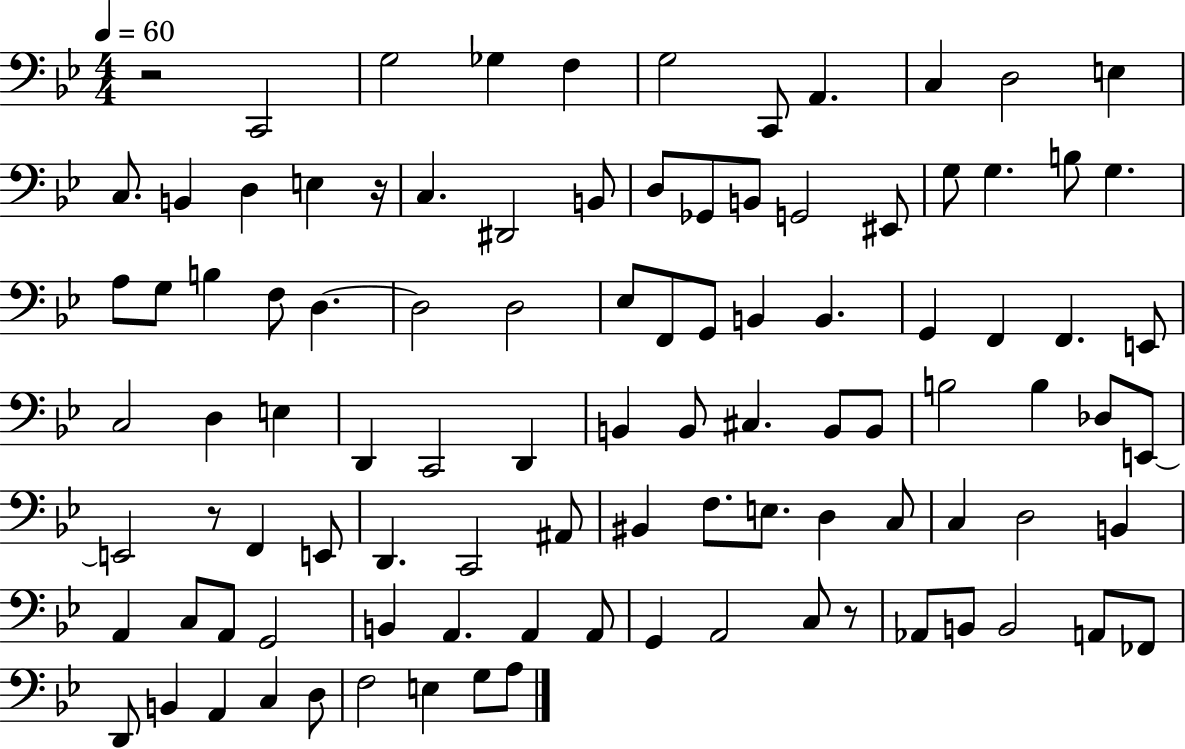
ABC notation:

X:1
T:
M:4/4
L:1/8
Q:1/4=60
K:Bb clef=bass
z4 C,,4 | G,4 _G,2 F,2 | G,4 C,, A,,3 | C,2 D,4 =E,2 |
C,3/2 =B,,2 D,2 =E,2 z/2 | C,3 ^D,,4 =B,, | D, _G,, =B,, =G,,4 ^E,, | G, G,3 =B, G,3 |
A, G, =B,2 F, D,3- | D,4 D,4 | E, F,, G,, =B,,2 =B,,3 | G,,2 F,,2 F,,3 =E,, |
C,4 D,2 =E,2 | D,,2 C,,4 D,,2 | =B,,2 =B,, ^C,3 =B,, =B,, | =B,4 =B,2 _D, =E,,- |
=E,,4 z F,,2 =E,, | D,,3 C,,4 ^A,, | ^B,,2 F,3/2 =E,3/2 D,2 C, | C,2 D,4 =B,,2 |
A,,2 C, A,, G,,4 | =B,,2 A,,3 A,,2 A,, | G,,2 A,,4 C, z | _A,, =B,, =B,,4 =A,, _F,, |
D,, =B,,2 A,,2 C,2 D, | F,4 =E,2 G, A, |]